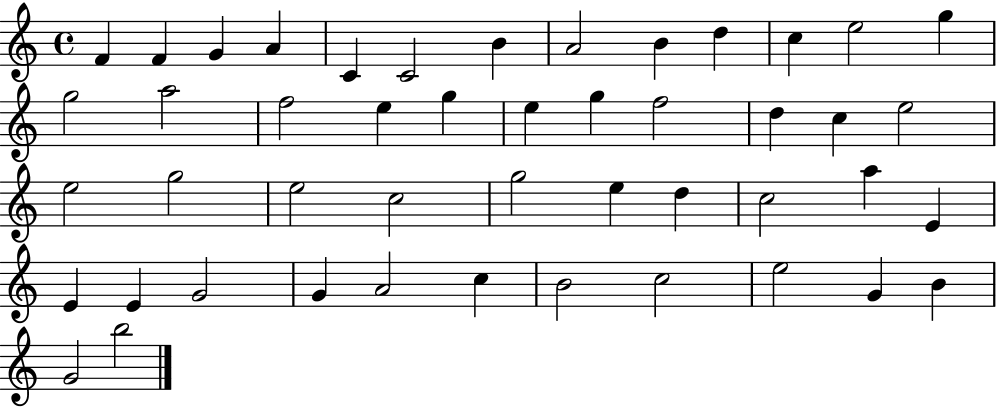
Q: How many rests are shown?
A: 0